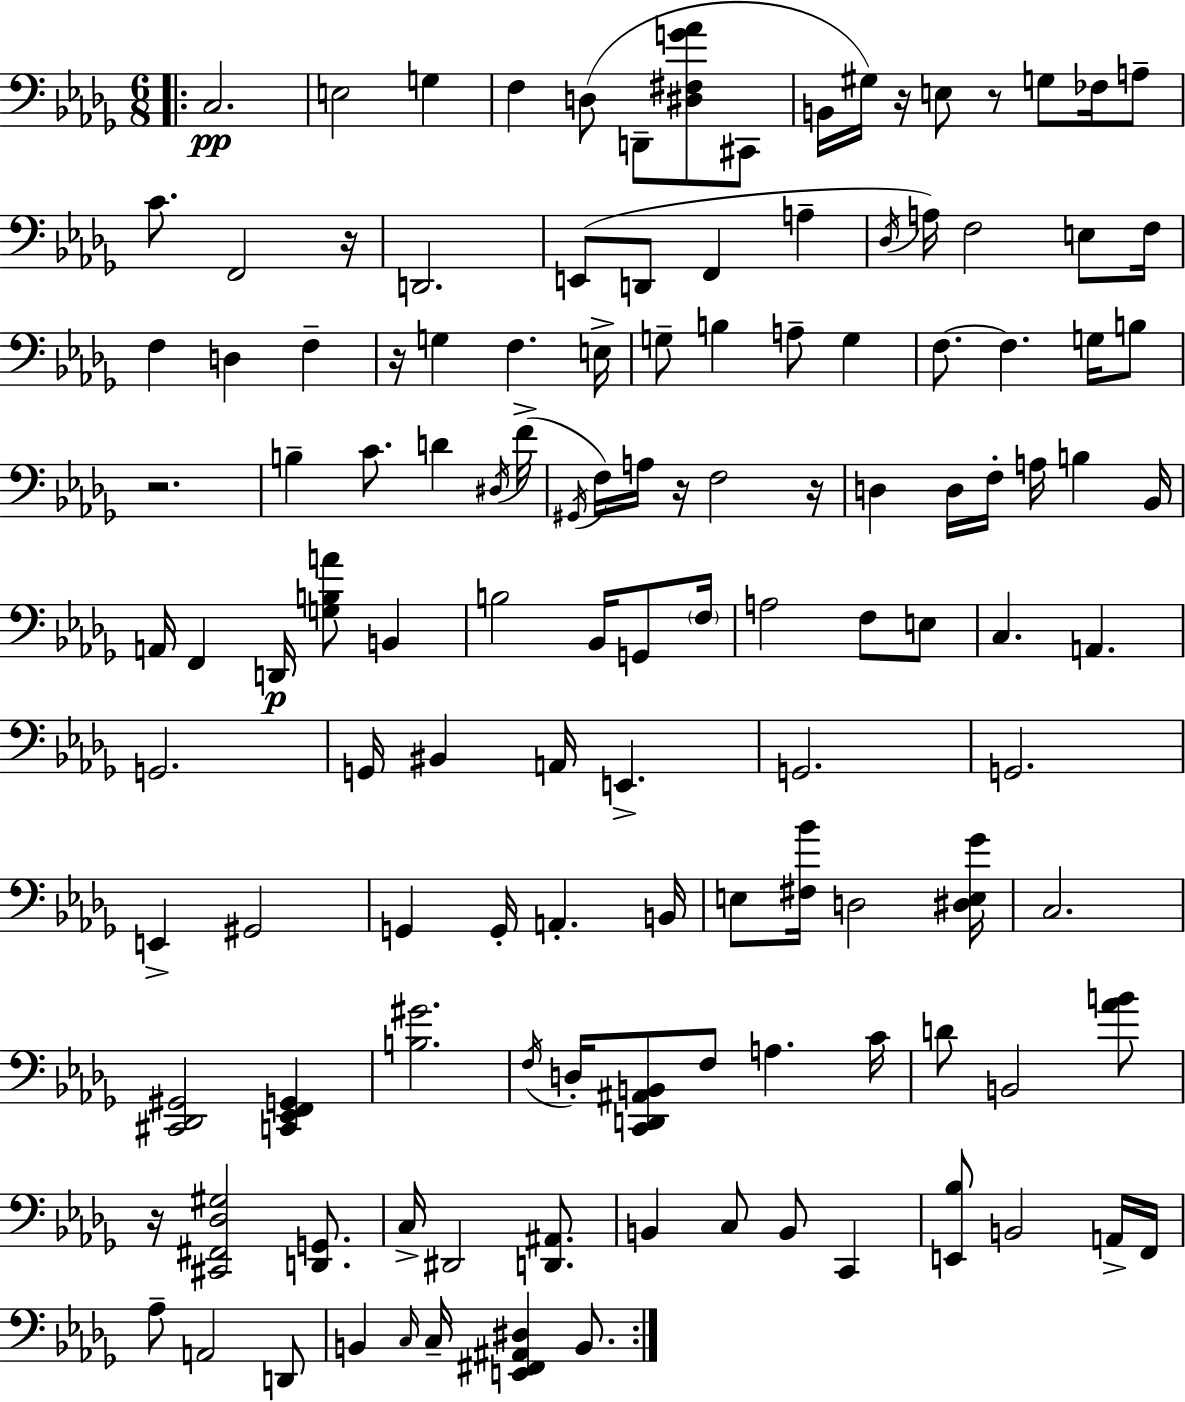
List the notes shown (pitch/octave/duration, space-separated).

C3/h. E3/h G3/q F3/q D3/e D2/e [D#3,F#3,G4,Ab4]/e C#2/e B2/s G#3/s R/s E3/e R/e G3/e Fb3/s A3/e C4/e. F2/h R/s D2/h. E2/e D2/e F2/q A3/q {Db3/s} A3/s F3/h E3/e F3/s F3/q D3/q F3/q R/s G3/q F3/q. E3/s G3/e B3/q A3/e G3/q F3/e. F3/q. G3/s B3/e R/h. B3/q C4/e. D4/q {D#3/s} F4/s {G#2/s} F3/s A3/s R/s F3/h R/s D3/q D3/s F3/s A3/s B3/q Bb2/s A2/s F2/q D2/s [G3,B3,A4]/e B2/q B3/h Bb2/s G2/e F3/s A3/h F3/e E3/e C3/q. A2/q. G2/h. G2/s B#2/q A2/s E2/q. G2/h. G2/h. E2/q G#2/h G2/q G2/s A2/q. B2/s E3/e [F#3,Bb4]/s D3/h [D#3,E3,Gb4]/s C3/h. [C#2,Db2,G#2]/h [C2,Eb2,F2,G2]/q [B3,G#4]/h. {F3/s} D3/s [C2,D2,A#2,B2]/e F3/e A3/q. C4/s D4/e B2/h [Ab4,B4]/e R/s [C#2,F#2,Db3,G#3]/h [D2,G2]/e. C3/s D#2/h [D2,A#2]/e. B2/q C3/e B2/e C2/q [E2,Bb3]/e B2/h A2/s F2/s Ab3/e A2/h D2/e B2/q {C3/s} C3/s [E2,F#2,A#2,D#3]/q B2/e.